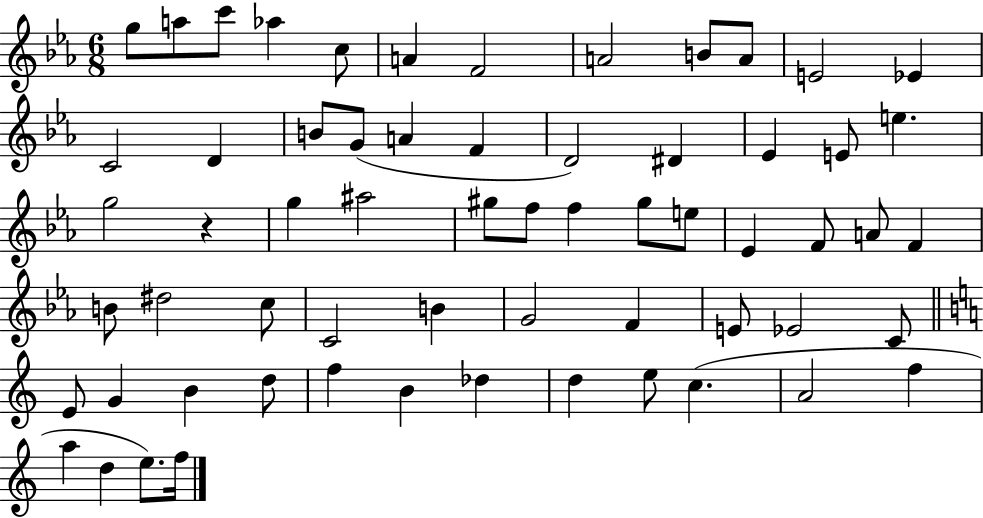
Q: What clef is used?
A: treble